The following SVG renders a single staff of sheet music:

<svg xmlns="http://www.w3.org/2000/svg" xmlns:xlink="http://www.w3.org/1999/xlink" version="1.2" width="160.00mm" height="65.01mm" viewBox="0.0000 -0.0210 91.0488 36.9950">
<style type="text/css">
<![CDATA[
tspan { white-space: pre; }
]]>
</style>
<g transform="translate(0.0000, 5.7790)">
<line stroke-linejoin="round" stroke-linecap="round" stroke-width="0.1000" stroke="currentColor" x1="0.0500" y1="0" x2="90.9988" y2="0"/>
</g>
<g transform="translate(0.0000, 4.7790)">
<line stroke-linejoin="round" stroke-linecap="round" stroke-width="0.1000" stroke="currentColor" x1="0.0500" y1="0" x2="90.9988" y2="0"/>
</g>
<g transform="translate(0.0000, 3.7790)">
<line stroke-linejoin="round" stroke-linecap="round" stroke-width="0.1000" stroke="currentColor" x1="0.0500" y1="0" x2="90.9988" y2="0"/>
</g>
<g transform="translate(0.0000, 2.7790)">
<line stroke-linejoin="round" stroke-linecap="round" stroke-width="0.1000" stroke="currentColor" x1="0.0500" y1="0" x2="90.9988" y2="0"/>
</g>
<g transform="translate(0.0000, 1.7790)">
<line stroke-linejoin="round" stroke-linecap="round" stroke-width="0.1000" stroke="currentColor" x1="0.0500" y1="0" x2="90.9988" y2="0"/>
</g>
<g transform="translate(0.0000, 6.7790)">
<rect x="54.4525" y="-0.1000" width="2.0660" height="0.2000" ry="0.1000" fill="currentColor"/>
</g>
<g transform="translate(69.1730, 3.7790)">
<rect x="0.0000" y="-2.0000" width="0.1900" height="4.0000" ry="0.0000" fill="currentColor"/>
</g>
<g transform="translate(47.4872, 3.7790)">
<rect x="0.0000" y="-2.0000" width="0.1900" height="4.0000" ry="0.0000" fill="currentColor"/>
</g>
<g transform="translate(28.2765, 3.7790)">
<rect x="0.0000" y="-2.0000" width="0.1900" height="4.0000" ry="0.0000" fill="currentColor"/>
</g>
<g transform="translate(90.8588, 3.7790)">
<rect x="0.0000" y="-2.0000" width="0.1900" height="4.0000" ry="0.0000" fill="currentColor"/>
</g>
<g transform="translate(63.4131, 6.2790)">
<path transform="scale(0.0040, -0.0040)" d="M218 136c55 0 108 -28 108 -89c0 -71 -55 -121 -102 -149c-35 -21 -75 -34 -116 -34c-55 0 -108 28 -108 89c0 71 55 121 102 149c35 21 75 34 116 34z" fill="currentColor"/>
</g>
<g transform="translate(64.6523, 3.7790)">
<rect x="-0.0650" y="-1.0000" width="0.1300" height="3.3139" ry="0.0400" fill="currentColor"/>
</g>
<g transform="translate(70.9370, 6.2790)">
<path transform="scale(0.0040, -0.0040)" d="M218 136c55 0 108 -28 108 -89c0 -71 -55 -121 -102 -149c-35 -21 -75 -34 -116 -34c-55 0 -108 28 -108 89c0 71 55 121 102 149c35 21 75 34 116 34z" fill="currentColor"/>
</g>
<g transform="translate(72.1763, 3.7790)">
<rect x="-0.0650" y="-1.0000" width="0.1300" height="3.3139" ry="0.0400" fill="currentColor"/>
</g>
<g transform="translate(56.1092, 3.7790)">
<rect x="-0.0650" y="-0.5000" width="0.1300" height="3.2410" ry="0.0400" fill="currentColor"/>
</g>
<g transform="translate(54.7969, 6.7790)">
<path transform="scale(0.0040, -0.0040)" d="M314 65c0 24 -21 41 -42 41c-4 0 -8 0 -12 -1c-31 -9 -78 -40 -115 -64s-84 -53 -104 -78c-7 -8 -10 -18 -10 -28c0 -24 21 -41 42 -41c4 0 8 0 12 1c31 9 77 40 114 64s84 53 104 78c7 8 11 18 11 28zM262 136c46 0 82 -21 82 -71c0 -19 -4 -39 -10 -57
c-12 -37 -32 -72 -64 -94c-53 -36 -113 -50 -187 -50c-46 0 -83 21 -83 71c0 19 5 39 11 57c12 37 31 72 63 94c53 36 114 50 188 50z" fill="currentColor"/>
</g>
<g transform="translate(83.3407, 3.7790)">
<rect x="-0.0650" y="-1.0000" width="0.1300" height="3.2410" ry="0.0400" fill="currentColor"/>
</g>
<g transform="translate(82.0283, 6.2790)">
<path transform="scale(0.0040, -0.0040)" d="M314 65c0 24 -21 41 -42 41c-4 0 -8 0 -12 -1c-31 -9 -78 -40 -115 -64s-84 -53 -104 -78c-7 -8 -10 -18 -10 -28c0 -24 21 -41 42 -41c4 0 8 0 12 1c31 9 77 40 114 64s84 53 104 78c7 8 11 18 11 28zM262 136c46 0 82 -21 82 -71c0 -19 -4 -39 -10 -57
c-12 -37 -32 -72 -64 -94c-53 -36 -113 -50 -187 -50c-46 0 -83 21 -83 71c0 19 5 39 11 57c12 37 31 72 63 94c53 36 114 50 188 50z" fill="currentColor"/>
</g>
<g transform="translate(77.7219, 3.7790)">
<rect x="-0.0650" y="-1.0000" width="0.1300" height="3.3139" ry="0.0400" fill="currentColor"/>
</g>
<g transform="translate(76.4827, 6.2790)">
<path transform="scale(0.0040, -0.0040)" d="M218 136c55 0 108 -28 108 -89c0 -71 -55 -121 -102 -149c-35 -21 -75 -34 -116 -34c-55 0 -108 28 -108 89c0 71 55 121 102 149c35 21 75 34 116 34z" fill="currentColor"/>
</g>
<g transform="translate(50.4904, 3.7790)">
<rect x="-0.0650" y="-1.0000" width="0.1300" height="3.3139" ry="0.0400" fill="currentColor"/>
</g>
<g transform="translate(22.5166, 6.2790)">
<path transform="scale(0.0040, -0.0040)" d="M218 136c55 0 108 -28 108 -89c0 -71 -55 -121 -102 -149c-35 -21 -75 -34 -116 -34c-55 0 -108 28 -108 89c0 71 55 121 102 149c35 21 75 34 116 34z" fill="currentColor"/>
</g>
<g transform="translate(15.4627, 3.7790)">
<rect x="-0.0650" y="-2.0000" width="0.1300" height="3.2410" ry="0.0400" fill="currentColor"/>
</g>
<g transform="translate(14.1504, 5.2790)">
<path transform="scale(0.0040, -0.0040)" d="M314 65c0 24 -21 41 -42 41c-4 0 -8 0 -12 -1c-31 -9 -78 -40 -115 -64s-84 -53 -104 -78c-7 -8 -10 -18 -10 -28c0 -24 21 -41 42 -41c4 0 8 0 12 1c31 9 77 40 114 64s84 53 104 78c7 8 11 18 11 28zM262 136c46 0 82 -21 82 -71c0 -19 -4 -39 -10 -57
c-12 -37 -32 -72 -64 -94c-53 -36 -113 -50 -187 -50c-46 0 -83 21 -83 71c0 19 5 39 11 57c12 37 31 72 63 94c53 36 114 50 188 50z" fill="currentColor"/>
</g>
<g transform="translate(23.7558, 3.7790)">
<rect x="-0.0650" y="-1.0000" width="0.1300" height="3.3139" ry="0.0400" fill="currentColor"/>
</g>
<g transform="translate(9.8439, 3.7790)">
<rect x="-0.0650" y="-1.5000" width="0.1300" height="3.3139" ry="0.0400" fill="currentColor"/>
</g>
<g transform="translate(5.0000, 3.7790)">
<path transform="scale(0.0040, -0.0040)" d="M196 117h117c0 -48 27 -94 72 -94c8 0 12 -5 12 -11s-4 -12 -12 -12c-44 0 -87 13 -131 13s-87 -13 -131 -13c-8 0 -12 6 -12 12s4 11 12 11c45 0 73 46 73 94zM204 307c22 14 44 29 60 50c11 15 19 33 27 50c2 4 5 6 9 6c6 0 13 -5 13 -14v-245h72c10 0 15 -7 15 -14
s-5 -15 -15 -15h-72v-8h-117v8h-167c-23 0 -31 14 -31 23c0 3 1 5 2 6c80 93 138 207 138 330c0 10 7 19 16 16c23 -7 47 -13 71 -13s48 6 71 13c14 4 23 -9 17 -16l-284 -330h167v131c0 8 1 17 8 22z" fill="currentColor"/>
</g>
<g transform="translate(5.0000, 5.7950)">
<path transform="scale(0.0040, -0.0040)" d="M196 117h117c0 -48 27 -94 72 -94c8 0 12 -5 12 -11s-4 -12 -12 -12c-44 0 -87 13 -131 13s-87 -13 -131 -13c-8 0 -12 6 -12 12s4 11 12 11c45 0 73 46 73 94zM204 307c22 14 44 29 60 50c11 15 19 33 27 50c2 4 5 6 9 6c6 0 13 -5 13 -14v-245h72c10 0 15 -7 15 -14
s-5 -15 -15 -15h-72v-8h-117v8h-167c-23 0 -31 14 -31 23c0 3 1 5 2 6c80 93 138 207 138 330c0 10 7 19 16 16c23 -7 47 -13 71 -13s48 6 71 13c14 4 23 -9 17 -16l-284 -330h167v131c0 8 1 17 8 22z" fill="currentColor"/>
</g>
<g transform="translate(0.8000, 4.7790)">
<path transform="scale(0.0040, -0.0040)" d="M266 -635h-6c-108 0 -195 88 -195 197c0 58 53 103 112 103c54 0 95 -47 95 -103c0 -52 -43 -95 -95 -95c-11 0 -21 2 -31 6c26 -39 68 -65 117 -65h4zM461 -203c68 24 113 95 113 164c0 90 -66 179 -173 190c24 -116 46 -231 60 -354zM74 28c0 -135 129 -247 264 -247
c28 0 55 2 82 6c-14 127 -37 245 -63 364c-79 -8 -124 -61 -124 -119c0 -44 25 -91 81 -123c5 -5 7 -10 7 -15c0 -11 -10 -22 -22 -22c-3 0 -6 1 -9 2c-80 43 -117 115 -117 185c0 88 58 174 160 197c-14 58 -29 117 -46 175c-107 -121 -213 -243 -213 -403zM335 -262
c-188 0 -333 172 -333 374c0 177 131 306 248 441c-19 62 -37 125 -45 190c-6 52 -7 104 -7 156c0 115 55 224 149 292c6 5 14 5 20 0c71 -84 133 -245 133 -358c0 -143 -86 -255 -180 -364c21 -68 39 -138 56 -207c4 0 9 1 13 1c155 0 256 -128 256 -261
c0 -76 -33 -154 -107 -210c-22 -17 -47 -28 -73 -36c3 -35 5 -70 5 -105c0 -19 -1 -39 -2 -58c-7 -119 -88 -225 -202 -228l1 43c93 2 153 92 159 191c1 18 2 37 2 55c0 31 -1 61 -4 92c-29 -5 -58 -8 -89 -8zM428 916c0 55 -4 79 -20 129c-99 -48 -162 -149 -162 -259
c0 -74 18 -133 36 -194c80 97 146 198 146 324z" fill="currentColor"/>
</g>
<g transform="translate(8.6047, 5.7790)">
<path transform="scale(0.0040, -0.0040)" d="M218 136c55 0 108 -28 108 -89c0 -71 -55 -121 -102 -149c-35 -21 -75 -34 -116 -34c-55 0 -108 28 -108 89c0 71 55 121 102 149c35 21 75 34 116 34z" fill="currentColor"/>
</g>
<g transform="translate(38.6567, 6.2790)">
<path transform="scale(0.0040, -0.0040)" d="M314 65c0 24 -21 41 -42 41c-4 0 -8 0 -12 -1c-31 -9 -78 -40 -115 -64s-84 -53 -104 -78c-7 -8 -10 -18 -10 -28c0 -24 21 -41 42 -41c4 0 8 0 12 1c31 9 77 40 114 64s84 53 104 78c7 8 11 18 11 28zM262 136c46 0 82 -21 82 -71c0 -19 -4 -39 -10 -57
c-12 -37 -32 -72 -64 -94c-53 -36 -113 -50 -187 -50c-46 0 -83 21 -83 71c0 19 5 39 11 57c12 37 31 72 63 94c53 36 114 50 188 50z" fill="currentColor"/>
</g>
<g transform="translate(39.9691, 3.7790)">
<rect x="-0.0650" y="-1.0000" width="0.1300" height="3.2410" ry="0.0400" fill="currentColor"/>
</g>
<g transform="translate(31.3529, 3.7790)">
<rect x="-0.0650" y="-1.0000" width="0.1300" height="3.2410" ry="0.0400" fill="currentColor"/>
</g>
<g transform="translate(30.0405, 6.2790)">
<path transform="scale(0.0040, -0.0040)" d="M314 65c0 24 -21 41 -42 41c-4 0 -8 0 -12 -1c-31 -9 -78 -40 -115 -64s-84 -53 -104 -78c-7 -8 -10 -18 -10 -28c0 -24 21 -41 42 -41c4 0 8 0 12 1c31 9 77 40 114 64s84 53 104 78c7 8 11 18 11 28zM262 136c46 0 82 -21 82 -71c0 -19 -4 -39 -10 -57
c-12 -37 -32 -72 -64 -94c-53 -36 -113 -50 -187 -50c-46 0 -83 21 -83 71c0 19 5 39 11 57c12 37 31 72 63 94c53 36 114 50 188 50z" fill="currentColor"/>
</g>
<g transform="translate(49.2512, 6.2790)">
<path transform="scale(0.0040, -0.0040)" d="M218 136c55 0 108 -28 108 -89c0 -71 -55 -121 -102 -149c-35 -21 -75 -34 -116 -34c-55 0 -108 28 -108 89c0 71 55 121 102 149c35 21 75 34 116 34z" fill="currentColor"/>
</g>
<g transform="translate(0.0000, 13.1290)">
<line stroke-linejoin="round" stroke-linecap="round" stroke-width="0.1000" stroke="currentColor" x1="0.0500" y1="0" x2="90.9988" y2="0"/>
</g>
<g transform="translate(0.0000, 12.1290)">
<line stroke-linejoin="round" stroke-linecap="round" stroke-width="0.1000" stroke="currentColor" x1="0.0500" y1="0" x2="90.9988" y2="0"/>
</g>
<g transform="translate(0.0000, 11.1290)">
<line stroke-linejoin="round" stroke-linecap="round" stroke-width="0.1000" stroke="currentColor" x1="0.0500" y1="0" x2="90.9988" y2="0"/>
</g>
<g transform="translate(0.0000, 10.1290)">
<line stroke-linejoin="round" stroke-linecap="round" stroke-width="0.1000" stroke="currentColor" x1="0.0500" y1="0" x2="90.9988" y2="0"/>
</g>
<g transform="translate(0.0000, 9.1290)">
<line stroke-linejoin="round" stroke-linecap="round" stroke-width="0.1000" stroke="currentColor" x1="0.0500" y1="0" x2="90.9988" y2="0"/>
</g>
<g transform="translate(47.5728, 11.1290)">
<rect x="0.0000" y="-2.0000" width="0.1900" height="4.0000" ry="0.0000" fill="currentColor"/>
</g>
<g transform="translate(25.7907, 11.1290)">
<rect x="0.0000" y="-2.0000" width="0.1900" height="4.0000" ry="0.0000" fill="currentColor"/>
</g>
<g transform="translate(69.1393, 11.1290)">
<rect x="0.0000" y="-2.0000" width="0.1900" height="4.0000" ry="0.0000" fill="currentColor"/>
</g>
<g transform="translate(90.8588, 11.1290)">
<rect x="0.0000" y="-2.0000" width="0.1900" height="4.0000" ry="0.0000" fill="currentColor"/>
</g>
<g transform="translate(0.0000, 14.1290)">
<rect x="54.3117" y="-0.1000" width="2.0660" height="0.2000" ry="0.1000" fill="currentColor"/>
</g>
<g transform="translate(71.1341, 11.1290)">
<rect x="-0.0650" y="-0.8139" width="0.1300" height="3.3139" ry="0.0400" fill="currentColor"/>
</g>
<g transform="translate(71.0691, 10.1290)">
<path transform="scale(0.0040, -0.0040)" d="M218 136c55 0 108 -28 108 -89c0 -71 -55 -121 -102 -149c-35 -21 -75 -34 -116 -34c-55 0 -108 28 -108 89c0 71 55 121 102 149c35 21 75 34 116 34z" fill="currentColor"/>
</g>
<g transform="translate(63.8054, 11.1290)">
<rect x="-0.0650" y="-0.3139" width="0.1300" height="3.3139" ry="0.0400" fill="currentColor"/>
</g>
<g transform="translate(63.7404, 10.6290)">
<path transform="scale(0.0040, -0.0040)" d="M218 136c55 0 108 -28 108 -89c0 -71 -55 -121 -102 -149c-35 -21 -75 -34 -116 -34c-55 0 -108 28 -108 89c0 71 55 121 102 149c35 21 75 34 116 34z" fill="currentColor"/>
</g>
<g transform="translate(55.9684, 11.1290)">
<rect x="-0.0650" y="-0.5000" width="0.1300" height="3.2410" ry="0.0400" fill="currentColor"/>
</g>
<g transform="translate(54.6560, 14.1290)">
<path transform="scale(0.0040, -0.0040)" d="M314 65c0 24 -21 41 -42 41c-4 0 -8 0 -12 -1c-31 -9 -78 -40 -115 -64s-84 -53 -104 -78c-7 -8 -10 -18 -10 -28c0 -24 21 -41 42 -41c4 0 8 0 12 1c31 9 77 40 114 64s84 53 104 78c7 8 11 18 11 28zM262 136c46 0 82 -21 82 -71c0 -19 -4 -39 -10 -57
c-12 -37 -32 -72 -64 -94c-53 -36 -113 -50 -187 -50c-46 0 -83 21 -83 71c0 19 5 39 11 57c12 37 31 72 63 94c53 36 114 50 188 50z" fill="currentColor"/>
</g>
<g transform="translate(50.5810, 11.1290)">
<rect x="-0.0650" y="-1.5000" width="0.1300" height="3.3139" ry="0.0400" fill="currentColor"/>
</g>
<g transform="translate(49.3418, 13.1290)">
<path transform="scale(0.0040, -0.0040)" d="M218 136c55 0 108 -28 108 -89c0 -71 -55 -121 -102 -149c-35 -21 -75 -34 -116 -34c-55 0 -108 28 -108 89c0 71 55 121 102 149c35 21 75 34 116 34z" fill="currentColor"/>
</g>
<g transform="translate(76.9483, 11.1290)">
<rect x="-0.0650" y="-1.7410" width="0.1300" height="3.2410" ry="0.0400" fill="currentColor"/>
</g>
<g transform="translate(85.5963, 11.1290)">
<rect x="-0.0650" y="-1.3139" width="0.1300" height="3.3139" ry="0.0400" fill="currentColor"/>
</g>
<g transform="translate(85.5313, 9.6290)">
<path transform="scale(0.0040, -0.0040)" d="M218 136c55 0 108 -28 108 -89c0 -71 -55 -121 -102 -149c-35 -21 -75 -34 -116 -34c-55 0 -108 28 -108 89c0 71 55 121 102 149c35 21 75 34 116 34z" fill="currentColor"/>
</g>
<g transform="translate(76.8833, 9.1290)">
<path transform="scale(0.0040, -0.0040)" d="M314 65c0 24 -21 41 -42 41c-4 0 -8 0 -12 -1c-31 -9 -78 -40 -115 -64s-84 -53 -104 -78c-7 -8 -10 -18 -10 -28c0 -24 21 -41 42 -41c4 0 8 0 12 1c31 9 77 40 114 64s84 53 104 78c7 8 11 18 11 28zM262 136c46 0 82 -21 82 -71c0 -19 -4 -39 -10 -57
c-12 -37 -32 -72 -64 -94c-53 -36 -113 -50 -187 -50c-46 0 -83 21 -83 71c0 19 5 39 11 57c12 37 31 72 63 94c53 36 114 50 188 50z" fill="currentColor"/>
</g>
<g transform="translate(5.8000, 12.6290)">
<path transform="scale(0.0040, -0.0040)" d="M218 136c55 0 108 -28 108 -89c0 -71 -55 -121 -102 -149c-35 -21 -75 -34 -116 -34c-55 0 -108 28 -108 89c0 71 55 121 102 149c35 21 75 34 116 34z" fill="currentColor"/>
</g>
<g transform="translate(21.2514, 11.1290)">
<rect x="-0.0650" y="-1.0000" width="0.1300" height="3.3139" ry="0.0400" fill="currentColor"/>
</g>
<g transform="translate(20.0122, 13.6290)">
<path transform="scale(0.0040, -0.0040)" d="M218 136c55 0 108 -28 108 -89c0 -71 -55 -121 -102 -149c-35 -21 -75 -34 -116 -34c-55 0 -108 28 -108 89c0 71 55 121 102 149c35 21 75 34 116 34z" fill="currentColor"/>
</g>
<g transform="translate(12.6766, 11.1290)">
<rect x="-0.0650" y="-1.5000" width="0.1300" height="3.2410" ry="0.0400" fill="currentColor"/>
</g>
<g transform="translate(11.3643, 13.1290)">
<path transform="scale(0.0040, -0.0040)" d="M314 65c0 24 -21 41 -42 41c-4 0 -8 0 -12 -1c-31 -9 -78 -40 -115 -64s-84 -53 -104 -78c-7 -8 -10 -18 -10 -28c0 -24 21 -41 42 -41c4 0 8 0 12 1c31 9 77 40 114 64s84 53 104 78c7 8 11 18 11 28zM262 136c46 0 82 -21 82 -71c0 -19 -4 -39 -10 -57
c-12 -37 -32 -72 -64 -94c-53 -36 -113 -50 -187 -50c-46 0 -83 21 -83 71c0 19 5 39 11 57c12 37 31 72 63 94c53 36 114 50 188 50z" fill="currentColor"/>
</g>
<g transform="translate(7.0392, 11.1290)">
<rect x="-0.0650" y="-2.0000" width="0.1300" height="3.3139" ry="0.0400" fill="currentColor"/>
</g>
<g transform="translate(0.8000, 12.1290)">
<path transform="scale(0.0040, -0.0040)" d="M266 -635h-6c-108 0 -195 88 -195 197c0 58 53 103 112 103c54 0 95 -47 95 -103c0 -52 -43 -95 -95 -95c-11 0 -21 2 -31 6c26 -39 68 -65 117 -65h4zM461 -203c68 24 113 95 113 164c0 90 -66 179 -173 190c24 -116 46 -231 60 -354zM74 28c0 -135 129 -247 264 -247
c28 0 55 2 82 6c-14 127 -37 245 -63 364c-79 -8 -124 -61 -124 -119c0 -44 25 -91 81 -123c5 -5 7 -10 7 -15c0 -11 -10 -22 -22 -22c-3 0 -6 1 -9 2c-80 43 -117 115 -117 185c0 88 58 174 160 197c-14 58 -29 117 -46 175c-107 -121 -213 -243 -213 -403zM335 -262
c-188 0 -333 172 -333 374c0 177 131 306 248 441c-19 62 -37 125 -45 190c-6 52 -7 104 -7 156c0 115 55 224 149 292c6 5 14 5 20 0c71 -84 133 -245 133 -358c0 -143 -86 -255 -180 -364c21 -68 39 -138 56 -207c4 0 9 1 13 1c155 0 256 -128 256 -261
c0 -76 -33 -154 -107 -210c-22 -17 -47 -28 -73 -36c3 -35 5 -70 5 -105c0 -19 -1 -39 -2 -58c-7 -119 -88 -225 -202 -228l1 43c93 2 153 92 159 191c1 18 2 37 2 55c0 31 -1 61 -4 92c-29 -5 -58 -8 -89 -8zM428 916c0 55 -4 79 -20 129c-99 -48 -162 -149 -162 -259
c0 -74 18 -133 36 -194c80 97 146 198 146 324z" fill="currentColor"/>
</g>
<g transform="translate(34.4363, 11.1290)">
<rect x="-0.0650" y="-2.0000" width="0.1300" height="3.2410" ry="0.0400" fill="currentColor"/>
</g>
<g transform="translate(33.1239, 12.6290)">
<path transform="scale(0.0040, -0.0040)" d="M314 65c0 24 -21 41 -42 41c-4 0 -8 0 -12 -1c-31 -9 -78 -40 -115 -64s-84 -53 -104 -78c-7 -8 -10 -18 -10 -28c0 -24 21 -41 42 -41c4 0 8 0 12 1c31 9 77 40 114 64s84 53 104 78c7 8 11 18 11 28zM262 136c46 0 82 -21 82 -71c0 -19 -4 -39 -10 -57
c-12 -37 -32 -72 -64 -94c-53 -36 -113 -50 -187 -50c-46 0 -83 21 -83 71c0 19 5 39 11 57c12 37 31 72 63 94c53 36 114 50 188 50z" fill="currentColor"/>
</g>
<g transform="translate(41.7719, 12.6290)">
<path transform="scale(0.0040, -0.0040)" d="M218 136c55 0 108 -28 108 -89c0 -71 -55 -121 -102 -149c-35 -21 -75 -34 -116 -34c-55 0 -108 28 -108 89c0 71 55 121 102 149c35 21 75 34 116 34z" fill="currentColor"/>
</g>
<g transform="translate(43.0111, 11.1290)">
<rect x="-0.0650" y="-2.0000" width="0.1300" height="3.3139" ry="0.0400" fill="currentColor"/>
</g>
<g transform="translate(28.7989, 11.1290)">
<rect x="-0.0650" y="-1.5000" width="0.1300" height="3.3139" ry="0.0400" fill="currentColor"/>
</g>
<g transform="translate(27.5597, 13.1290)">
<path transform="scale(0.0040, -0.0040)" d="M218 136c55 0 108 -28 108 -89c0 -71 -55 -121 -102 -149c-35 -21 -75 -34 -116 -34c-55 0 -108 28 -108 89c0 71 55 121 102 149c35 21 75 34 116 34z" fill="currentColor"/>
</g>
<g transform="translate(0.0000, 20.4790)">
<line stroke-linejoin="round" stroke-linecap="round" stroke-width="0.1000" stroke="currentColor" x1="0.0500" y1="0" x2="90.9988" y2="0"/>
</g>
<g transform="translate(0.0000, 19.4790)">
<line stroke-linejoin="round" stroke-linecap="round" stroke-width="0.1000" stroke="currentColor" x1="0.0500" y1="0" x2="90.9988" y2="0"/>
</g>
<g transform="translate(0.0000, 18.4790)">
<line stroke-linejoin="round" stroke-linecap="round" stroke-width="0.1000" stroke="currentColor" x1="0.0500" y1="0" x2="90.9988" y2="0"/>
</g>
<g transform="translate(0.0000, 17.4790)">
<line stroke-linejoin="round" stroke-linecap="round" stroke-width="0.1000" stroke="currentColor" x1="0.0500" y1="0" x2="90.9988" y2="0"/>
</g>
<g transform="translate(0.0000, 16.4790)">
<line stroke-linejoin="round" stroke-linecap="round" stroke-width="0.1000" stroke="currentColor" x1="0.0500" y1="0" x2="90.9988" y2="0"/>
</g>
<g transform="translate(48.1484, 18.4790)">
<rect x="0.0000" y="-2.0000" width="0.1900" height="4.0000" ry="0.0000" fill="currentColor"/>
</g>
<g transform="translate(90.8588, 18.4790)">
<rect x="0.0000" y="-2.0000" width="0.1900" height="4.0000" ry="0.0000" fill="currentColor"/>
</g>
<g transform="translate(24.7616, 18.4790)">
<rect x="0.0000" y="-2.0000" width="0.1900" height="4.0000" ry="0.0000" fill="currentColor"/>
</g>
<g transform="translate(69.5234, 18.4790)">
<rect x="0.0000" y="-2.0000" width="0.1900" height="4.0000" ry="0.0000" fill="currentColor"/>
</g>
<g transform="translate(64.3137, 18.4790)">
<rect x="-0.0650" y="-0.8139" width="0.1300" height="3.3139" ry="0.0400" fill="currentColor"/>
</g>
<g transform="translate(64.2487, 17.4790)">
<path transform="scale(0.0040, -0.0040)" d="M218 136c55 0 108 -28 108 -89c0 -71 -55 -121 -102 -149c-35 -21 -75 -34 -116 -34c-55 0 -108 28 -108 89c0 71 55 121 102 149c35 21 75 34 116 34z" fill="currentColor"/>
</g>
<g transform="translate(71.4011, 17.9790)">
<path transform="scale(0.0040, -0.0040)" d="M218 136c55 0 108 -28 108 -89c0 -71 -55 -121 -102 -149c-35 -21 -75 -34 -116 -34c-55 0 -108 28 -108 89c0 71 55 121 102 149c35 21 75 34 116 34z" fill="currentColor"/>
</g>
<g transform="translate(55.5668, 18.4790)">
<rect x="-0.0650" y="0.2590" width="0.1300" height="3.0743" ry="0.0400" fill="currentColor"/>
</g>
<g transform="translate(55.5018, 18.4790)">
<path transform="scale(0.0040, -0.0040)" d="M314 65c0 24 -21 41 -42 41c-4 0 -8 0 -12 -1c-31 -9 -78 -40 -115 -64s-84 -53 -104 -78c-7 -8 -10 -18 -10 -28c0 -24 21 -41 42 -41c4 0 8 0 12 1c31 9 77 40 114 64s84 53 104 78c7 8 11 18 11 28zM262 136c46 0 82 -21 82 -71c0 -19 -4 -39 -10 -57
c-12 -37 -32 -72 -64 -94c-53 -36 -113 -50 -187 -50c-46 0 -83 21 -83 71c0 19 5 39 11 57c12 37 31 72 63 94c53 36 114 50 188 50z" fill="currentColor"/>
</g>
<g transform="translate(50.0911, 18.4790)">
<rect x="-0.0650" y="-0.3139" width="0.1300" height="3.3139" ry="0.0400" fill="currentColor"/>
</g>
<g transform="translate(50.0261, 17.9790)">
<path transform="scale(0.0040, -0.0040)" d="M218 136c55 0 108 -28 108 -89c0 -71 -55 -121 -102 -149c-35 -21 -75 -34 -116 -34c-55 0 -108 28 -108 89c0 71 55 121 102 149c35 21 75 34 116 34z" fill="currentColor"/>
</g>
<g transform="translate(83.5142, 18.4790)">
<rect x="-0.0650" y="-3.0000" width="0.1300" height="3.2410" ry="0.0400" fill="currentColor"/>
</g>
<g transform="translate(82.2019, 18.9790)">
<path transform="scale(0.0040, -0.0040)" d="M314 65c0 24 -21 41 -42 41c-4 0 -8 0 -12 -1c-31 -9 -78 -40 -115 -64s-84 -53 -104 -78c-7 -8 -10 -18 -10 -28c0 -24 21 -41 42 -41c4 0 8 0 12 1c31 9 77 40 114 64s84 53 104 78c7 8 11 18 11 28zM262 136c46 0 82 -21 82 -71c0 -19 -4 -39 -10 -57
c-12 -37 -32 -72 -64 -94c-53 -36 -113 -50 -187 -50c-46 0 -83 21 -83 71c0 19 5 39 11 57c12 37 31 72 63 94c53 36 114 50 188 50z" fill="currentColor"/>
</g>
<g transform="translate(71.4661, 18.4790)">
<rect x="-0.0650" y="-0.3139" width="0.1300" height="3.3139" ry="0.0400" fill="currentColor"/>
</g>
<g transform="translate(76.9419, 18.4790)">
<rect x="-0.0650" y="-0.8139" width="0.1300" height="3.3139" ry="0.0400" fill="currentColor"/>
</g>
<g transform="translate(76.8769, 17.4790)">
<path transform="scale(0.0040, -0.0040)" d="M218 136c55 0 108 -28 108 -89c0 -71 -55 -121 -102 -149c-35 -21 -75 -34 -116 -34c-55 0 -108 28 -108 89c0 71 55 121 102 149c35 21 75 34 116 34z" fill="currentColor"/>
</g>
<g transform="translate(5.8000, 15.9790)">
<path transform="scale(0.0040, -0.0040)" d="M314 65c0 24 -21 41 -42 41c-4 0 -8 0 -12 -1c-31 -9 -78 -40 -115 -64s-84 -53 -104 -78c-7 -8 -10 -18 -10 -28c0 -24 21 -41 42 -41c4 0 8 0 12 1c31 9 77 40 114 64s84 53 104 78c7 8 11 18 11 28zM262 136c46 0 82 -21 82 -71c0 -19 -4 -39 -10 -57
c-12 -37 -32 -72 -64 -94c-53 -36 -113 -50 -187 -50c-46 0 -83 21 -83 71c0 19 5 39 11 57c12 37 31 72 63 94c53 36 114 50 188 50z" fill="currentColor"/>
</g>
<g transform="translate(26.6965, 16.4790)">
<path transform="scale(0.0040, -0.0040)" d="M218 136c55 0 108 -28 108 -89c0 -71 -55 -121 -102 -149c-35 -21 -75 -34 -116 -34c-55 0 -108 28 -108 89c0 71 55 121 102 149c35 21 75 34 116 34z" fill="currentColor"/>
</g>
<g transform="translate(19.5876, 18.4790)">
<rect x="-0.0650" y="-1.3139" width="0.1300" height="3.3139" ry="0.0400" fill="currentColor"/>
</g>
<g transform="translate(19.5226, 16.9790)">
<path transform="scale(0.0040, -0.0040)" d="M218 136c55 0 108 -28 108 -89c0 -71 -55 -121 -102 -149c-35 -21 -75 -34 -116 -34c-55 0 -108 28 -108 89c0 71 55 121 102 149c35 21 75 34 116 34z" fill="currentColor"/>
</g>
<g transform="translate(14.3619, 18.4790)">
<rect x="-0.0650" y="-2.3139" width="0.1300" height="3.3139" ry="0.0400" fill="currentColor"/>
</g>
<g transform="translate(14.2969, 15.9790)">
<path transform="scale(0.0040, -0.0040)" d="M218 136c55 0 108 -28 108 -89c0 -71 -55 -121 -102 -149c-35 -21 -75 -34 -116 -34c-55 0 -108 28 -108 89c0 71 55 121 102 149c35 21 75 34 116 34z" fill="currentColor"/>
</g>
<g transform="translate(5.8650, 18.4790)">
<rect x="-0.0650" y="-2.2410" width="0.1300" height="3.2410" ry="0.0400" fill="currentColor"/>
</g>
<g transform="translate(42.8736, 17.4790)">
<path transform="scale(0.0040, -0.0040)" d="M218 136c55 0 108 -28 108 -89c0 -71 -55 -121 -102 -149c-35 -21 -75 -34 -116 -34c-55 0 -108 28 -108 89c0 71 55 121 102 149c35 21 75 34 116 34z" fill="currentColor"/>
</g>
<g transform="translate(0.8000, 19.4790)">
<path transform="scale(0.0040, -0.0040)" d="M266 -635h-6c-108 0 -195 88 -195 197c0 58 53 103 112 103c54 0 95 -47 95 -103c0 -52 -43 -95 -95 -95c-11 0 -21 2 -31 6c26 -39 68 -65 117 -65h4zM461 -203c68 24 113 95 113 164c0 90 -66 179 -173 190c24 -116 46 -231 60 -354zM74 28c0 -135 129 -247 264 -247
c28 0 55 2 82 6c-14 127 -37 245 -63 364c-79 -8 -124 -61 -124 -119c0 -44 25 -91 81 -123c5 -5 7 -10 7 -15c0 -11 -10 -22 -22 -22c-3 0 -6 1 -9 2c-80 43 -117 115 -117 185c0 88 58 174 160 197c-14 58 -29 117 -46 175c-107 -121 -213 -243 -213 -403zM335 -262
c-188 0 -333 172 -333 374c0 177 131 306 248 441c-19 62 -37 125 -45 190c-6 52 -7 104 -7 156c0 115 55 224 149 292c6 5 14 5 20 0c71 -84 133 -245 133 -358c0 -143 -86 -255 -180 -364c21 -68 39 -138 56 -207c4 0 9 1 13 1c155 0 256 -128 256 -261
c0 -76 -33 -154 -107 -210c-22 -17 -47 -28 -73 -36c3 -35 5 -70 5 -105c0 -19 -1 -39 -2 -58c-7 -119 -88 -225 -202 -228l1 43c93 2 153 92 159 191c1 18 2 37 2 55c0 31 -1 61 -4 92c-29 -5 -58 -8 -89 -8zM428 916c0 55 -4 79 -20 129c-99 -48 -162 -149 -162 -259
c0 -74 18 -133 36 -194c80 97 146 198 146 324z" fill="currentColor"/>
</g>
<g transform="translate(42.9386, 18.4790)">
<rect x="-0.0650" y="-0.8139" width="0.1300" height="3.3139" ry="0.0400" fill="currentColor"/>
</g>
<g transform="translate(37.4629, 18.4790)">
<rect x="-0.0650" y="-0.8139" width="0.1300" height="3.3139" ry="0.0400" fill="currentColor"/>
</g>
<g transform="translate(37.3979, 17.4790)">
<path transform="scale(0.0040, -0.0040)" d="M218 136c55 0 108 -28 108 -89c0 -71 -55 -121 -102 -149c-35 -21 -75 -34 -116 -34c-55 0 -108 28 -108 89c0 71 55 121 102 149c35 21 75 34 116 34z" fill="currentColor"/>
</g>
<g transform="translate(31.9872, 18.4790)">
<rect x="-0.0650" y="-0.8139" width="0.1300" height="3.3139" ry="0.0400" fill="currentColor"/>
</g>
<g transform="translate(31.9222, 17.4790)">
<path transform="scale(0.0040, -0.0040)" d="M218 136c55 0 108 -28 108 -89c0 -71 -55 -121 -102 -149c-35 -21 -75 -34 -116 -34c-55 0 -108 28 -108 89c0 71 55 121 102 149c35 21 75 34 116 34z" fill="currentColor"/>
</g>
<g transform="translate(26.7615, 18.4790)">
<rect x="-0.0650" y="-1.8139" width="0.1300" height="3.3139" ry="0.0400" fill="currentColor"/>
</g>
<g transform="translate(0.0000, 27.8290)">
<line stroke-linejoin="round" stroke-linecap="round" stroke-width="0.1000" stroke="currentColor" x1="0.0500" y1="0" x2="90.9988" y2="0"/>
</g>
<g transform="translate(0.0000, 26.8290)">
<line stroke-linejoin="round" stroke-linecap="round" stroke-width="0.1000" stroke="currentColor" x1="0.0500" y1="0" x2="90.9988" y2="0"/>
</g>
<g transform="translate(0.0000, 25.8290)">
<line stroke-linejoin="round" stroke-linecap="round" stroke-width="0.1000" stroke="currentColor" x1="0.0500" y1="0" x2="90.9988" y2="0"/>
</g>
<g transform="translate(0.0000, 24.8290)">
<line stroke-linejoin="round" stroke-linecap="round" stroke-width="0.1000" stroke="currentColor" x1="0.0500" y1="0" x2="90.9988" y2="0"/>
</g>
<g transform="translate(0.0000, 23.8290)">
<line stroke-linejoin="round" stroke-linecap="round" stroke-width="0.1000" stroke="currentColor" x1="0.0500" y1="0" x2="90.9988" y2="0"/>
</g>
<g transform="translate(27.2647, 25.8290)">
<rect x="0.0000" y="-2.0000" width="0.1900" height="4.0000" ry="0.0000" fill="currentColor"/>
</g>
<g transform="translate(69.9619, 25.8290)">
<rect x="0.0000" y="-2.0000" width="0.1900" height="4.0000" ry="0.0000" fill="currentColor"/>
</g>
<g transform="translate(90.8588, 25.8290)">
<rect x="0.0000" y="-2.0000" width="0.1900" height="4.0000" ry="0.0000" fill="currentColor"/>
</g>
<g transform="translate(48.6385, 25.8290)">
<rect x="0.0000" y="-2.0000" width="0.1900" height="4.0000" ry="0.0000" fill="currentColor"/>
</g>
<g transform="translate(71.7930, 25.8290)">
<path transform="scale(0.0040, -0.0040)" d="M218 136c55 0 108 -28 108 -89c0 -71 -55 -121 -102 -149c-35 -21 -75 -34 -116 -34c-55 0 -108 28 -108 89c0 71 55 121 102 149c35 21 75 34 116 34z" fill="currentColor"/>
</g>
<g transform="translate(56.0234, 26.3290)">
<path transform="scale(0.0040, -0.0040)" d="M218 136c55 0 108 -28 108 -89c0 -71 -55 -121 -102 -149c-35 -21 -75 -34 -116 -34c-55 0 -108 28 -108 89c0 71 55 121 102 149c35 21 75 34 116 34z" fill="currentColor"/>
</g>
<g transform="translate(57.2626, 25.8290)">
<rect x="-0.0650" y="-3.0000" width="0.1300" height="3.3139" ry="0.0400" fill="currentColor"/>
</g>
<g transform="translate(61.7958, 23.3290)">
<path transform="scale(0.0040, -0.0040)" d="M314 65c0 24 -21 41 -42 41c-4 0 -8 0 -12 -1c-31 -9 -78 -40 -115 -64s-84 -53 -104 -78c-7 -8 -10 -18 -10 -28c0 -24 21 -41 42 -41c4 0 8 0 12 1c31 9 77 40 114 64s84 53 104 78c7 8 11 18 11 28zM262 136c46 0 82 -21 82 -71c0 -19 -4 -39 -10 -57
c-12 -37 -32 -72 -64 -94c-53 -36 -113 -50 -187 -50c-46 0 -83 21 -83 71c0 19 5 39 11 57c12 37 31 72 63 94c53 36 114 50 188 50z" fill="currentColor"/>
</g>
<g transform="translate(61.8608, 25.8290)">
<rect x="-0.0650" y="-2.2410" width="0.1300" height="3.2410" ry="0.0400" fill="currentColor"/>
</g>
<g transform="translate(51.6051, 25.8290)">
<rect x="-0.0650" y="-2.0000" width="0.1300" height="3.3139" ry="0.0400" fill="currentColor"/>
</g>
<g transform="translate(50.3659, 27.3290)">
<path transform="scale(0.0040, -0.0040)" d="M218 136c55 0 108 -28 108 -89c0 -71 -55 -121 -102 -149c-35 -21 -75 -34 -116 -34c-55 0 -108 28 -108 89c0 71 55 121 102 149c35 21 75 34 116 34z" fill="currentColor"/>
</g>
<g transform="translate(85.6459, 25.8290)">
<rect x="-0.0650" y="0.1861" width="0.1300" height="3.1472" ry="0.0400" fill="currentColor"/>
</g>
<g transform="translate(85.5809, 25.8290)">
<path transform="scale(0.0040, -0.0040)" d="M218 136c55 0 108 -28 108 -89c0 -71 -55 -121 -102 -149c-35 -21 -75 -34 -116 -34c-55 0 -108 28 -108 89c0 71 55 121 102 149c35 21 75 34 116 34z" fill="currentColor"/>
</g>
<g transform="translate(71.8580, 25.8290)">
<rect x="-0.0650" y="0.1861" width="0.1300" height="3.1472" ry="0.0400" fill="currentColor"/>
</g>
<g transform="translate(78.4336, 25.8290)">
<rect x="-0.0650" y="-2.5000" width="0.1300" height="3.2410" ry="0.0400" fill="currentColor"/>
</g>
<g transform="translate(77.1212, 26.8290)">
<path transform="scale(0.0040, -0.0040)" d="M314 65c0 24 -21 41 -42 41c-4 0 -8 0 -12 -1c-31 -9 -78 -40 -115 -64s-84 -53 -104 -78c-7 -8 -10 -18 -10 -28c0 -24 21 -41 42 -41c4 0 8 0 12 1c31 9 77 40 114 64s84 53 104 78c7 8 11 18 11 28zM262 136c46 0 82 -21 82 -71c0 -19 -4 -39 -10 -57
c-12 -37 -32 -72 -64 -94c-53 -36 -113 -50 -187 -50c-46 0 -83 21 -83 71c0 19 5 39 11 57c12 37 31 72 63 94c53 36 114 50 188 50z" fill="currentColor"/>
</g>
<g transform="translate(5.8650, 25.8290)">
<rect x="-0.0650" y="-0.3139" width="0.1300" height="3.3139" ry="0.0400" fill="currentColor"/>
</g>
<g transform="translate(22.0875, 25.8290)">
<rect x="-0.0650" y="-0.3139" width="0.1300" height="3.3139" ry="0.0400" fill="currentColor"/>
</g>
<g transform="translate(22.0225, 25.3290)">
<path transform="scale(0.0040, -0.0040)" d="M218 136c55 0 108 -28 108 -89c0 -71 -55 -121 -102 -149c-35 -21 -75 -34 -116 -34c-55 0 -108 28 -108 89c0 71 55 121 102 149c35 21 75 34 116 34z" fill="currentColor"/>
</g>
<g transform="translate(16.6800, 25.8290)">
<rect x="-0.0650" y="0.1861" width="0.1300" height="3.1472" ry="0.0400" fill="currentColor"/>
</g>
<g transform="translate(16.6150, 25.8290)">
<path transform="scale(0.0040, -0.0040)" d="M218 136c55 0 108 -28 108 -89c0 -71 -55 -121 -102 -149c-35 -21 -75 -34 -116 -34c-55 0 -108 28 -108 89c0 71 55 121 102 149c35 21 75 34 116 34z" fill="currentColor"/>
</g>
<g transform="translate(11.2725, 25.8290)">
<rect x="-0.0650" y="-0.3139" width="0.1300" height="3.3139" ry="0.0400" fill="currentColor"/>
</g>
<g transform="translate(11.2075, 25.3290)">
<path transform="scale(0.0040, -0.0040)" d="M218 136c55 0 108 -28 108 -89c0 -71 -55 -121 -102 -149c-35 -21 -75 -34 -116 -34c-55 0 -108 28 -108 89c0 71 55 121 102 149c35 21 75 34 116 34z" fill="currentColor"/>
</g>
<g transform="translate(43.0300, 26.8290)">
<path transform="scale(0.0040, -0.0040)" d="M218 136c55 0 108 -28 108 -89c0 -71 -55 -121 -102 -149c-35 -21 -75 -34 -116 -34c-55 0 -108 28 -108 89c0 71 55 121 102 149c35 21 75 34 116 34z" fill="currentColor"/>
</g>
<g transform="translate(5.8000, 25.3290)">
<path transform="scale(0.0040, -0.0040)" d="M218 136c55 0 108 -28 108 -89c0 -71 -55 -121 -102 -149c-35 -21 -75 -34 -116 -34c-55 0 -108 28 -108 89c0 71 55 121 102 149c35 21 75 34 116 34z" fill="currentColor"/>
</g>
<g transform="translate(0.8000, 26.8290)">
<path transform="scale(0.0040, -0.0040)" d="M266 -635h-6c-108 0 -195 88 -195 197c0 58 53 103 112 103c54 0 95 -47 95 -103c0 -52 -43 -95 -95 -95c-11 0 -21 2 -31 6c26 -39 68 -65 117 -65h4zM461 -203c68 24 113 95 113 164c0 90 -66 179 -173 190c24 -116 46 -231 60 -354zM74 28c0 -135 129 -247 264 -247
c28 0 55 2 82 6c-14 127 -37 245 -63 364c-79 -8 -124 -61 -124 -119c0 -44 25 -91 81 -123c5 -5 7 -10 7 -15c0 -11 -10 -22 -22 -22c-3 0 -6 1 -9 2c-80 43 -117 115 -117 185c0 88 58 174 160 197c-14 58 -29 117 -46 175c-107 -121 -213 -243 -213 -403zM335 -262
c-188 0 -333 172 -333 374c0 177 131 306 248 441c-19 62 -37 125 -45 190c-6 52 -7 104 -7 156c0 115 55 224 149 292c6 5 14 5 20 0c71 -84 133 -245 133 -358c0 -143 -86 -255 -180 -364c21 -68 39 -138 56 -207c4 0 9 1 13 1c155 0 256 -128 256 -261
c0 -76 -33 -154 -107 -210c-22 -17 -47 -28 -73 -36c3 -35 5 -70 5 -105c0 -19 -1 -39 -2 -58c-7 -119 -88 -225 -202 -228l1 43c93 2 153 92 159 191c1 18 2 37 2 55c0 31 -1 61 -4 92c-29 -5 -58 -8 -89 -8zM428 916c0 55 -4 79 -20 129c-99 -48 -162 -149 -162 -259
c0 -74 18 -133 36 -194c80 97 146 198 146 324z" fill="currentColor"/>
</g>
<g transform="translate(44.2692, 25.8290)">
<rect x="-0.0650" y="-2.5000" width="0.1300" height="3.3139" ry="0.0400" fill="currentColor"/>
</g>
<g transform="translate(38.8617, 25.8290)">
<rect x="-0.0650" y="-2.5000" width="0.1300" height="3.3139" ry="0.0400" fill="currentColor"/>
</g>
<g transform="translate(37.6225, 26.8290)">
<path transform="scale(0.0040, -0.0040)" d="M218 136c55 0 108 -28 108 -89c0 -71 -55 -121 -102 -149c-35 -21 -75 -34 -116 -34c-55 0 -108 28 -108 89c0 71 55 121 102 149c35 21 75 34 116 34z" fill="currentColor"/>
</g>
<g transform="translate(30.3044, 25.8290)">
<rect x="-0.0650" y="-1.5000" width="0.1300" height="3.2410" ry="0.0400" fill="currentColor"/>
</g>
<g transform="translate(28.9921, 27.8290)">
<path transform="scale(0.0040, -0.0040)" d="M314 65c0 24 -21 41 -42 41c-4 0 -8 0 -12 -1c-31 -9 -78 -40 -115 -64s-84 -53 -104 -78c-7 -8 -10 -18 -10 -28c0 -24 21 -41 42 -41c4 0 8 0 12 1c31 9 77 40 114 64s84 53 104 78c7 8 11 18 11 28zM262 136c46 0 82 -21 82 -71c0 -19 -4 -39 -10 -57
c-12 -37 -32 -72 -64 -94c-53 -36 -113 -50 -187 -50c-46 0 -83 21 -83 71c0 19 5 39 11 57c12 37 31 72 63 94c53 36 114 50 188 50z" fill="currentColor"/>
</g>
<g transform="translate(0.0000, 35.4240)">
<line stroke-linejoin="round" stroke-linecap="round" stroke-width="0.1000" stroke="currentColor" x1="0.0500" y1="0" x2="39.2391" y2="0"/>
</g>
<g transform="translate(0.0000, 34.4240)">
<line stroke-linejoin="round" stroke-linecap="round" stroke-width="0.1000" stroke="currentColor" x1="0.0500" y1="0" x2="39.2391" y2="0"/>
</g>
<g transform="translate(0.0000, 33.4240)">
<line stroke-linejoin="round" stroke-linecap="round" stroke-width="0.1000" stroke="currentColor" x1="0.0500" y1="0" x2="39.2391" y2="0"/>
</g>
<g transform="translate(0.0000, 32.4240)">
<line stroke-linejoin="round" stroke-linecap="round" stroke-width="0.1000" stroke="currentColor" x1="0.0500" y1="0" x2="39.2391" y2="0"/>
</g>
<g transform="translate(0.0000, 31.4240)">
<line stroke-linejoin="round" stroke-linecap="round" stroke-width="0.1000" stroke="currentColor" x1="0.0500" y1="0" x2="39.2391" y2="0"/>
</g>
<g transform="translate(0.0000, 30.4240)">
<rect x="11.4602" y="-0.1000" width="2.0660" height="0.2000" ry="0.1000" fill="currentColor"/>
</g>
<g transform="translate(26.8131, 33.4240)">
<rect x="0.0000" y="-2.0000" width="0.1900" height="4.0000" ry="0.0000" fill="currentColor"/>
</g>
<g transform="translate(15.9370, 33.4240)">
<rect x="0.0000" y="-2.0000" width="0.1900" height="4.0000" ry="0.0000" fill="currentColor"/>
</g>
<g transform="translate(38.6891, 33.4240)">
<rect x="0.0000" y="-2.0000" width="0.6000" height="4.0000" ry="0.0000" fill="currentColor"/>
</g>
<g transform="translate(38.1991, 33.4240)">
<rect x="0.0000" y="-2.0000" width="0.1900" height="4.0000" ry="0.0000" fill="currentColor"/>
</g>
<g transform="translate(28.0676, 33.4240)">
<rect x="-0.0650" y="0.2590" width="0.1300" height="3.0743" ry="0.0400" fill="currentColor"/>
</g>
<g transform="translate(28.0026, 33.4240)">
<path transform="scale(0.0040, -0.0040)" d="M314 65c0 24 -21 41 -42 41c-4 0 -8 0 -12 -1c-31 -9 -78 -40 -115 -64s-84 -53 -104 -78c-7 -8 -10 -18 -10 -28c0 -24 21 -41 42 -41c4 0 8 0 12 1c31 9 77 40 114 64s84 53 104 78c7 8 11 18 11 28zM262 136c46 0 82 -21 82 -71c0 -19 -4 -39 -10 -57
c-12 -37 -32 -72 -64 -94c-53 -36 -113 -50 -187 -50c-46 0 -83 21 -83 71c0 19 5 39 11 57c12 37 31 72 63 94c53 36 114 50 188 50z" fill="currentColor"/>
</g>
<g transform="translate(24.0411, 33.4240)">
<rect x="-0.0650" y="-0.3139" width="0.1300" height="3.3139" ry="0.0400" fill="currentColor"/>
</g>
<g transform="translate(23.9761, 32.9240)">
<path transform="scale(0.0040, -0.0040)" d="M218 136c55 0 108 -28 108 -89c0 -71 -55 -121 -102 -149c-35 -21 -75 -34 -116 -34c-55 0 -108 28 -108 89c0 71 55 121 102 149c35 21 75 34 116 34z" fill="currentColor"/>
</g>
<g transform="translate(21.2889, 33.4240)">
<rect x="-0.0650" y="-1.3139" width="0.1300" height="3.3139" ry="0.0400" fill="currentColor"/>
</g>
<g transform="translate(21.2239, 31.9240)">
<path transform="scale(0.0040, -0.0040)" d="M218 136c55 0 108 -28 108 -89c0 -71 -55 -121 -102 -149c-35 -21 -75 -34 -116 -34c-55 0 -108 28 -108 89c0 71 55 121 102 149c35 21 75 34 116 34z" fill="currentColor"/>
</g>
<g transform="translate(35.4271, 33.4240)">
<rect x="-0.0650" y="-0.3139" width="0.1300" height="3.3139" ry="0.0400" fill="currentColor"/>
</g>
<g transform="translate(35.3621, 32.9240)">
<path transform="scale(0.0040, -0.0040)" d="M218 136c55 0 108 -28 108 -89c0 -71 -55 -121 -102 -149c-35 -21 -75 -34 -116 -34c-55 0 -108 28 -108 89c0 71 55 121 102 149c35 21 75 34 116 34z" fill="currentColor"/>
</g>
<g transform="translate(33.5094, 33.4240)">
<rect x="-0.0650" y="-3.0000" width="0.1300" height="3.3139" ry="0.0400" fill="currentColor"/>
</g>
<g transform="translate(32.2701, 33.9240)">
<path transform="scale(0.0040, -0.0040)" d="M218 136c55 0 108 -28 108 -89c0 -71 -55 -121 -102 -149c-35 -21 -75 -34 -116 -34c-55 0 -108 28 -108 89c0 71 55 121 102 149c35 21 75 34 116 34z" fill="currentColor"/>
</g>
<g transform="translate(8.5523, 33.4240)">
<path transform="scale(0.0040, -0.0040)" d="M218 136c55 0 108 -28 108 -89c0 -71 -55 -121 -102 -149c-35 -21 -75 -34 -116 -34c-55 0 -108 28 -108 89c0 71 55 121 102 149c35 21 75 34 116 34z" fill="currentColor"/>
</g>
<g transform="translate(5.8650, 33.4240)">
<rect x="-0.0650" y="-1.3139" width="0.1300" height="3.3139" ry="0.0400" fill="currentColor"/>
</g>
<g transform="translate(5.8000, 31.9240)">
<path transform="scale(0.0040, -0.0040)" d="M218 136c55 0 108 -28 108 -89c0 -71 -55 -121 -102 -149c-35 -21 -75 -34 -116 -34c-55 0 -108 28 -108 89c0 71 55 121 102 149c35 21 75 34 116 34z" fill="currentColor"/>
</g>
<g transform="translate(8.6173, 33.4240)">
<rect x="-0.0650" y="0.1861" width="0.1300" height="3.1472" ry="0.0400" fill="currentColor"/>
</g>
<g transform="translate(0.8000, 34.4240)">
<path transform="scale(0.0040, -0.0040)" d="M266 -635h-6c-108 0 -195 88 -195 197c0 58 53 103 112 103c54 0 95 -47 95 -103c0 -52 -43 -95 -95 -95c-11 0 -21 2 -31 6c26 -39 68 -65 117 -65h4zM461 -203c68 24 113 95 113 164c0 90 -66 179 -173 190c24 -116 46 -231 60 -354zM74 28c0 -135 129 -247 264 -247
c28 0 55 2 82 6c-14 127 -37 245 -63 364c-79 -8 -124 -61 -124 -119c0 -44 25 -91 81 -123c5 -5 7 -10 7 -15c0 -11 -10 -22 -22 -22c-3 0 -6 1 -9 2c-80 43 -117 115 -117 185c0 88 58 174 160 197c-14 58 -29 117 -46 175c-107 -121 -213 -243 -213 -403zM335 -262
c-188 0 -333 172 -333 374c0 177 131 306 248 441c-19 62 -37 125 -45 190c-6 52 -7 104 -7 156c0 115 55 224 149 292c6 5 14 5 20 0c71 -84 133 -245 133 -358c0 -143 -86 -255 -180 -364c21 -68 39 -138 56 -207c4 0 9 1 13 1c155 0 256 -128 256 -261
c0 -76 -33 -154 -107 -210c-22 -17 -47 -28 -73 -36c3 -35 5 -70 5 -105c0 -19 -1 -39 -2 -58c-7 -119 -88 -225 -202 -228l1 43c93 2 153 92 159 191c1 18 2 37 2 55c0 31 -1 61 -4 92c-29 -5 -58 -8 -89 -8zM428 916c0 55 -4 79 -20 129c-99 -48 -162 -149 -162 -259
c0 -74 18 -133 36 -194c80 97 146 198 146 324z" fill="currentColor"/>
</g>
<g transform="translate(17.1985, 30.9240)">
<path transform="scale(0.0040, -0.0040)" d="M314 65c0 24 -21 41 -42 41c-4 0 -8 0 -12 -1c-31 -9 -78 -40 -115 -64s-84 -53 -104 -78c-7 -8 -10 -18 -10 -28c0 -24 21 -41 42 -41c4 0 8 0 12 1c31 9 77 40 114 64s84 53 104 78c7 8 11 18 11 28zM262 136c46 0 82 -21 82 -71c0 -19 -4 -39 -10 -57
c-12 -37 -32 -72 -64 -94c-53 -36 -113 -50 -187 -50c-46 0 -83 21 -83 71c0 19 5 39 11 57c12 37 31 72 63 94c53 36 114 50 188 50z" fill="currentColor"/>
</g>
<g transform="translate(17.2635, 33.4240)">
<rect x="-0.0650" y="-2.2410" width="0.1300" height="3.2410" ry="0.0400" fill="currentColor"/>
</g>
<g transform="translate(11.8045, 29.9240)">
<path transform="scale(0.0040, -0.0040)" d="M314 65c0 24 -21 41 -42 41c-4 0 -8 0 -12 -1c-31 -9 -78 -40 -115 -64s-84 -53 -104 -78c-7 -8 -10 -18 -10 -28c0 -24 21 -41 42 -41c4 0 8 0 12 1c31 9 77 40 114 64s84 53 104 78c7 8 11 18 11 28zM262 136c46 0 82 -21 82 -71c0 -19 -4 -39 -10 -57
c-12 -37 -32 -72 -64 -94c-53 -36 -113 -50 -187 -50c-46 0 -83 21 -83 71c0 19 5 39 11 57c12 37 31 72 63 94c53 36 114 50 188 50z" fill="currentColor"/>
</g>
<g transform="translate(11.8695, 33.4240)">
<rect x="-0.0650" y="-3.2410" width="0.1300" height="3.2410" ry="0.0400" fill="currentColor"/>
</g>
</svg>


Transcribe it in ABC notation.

X:1
T:
M:4/4
L:1/8
K:C
E2 F4 D2 | D4 D4 | D2 C4 D2 | D2 D2 D4 |
F2 E4 D2 | E2 F4 F2 | E2 C4 c2 | d2 f4 e2 |
g4 g2 e2 | f2 d2 d2 d2 | c2 B4 d2 | c2 d2 A4 |
c2 c2 B2 c2 | E4 G2 G2 | F2 A2 g4 | B2 G4 B2 |
e2 B2 b4 | g4 e2 c2 | B4 A2 c2 |]